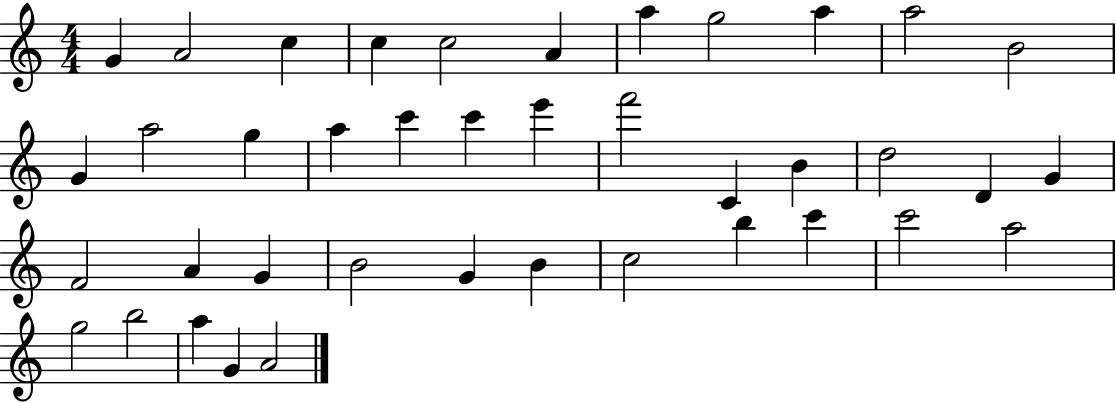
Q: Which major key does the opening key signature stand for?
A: C major